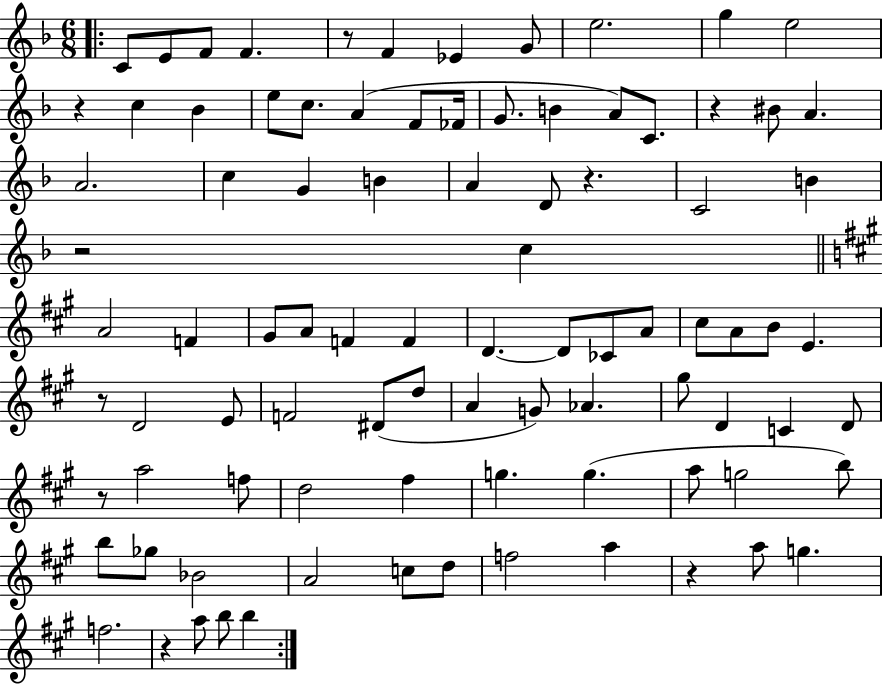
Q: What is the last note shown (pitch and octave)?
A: B5